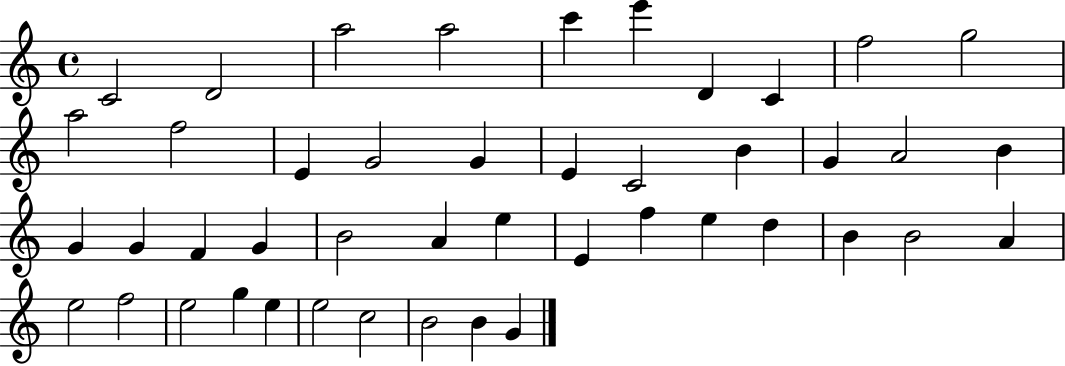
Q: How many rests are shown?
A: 0